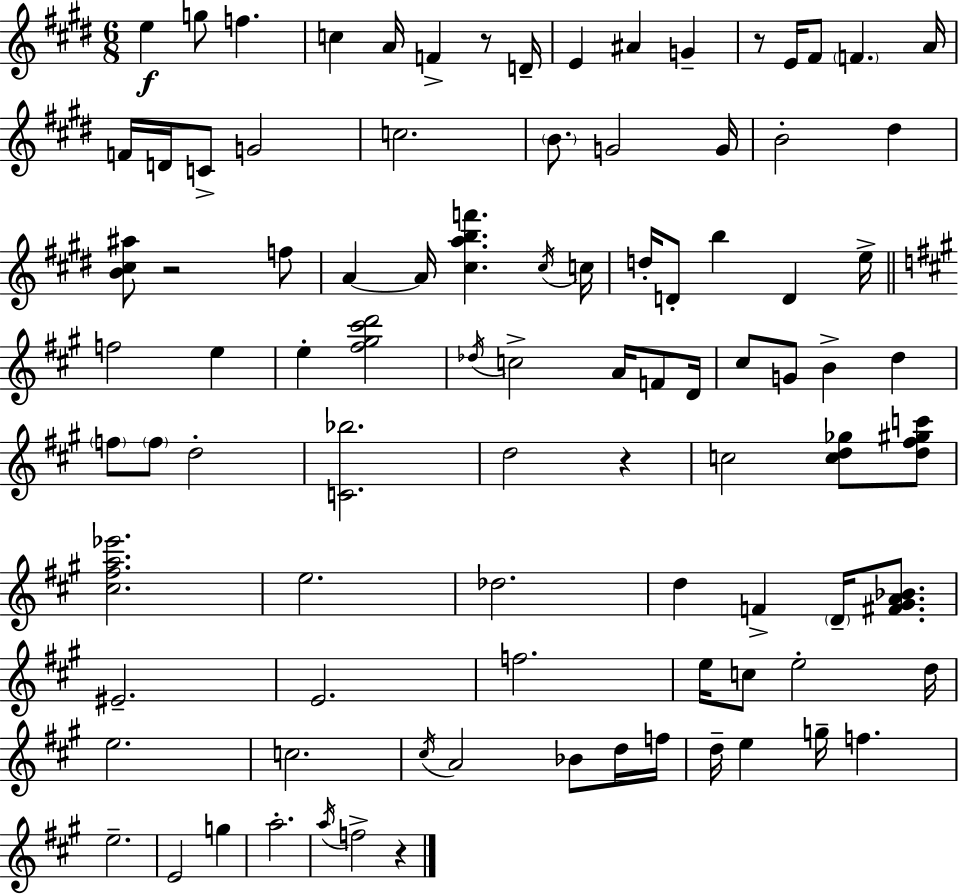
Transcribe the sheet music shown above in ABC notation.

X:1
T:
M:6/8
L:1/8
K:E
!f!e2 =g =f3 | =c2 A/2 !accent!=F2 z !tenuto!=D/2 | E2 ^A2 !tenuto!=G2 | z E/2 F =F3 A/2 |
=F/2 =D/2 !accent!=C =G4 | =c6 | B3/2 =G4 =G/2 | .B4 d2 |
[Bc^a] z4 =f | A2- A/2 [cab=f']3 {/c/2} =c/2 | .=d/2 .=D b2 =D2 !accent!e/2 ||
K:A
=f4 e2 | .e2 [fgc'd']4 | {/_d/2} !accent!=c4 A/2 =F =D/2 | c =G !accent!B2 d2 |
=f =f .d4 | [=C_b]6 | d4 z2 | =c4 [=cd_g] [df^g=c'] |
[cfa_e']6 | e6 | _d6 | d2 !accent!=F2 !tenuto!D/2 [^FGA_B]3/2 |
!tenuto!^E6 | E6 | =f6 | e/2 =c .e4 d/2 |
e6 | =c6 | {/c/2} A4 _B d/2 =f/2 | !tenuto!d/2 e2 !tenuto!=g/2 =f3 |
!tenuto!e6 | E4 =g2 | .a6 | {/a/2} !accent!=f4 z2 |]